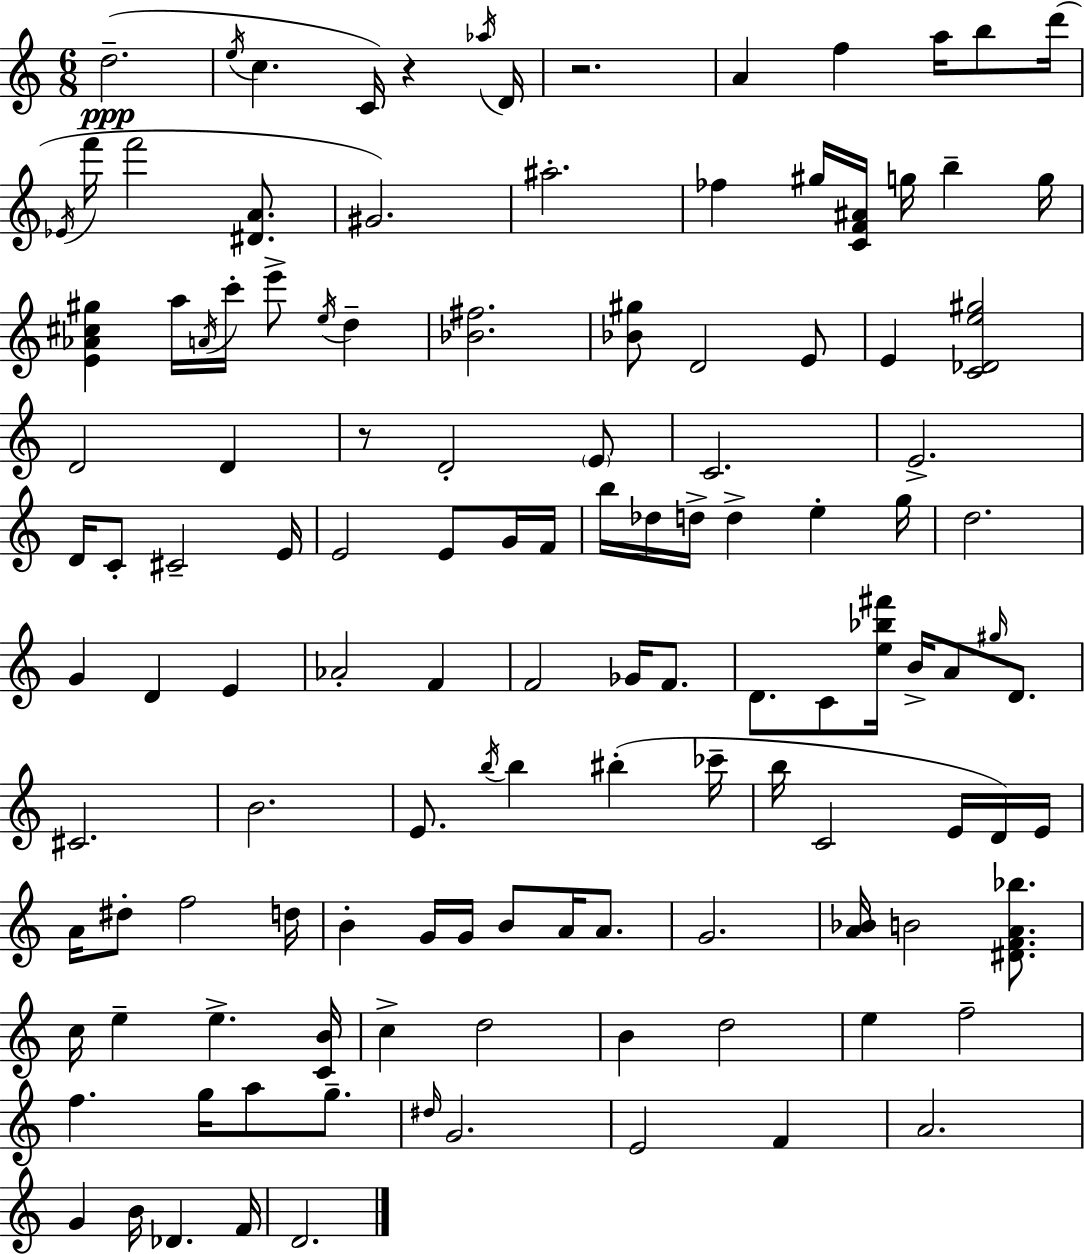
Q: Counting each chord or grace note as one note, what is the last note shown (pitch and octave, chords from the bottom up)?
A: D4